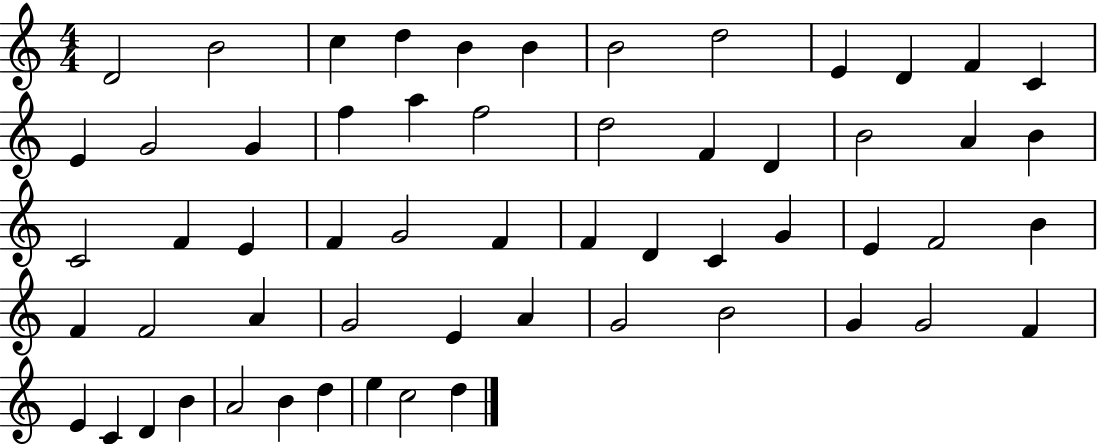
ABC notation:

X:1
T:
M:4/4
L:1/8
K:C
D4 B4 | c2 d2 B2 B2 | B4 d4 | E2 D2 F2 C2 |
E2 G4 G2 | f2 a2 f4 | d4 F2 D2 | B4 A2 B2 |
C4 F2 E2 | F2 G4 F2 | F2 D2 C2 G2 | E2 F4 B2 |
F2 F4 A2 | G4 E2 A2 | G4 B4 | G2 G4 F2 |
E2 C2 D2 B2 | A4 B2 d2 | e2 c4 d2 |]